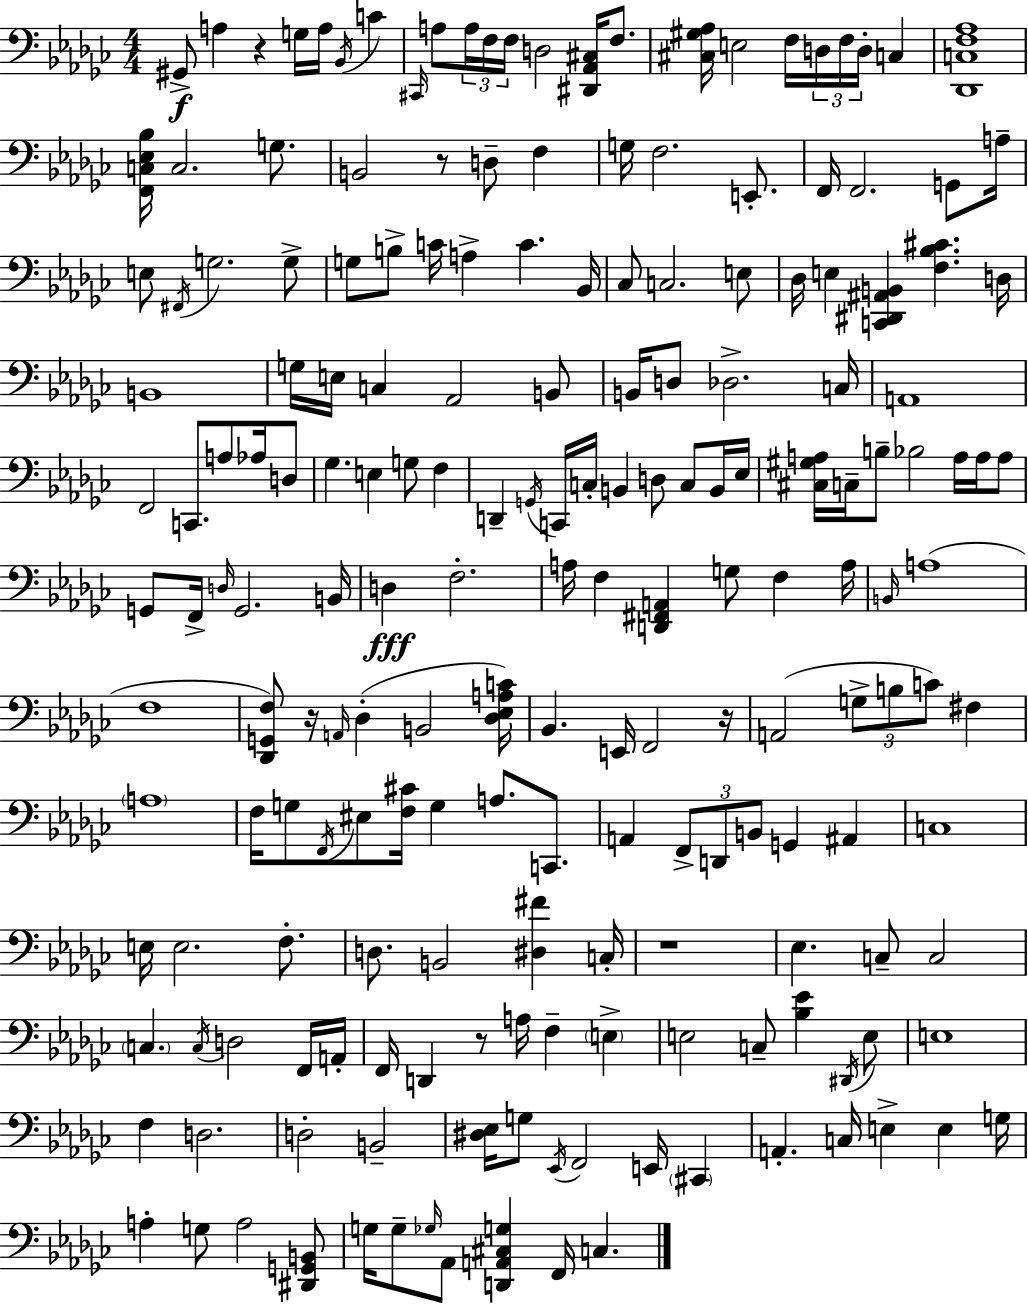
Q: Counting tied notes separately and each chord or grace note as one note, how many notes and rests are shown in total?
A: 192